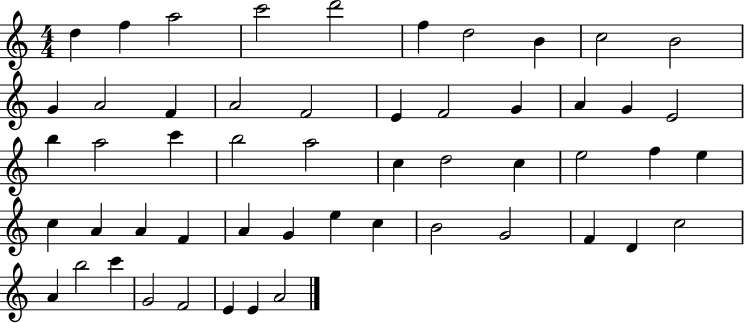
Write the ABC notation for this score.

X:1
T:
M:4/4
L:1/8
K:C
d2 f2 a4 | c'4 d'4 | f2 d4 B2 | c4 B4 |
G2 A4 F2 | A4 F4 | E2 F4 G2 | A2 G2 E4 |
b2 a4 c'2 | b4 a4 | c2 d4 c2 | e4 f2 e2 |
c2 A2 A2 F2 | A2 G2 e2 c2 | B4 G4 | F2 D2 c4 |
A2 b4 c'2 | G4 F4 | E2 E2 A4 |]